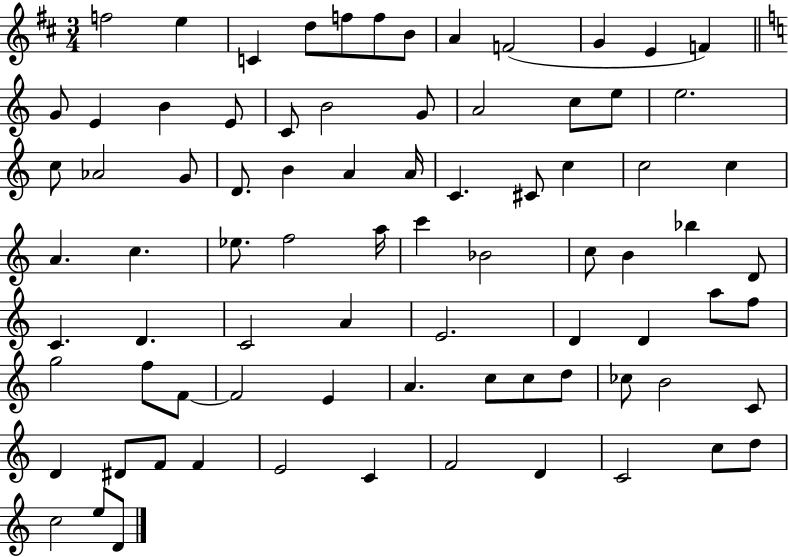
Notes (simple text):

F5/h E5/q C4/q D5/e F5/e F5/e B4/e A4/q F4/h G4/q E4/q F4/q G4/e E4/q B4/q E4/e C4/e B4/h G4/e A4/h C5/e E5/e E5/h. C5/e Ab4/h G4/e D4/e. B4/q A4/q A4/s C4/q. C#4/e C5/q C5/h C5/q A4/q. C5/q. Eb5/e. F5/h A5/s C6/q Bb4/h C5/e B4/q Bb5/q D4/e C4/q. D4/q. C4/h A4/q E4/h. D4/q D4/q A5/e F5/e G5/h F5/e F4/e F4/h E4/q A4/q. C5/e C5/e D5/e Cb5/e B4/h C4/e D4/q D#4/e F4/e F4/q E4/h C4/q F4/h D4/q C4/h C5/e D5/e C5/h E5/e D4/e